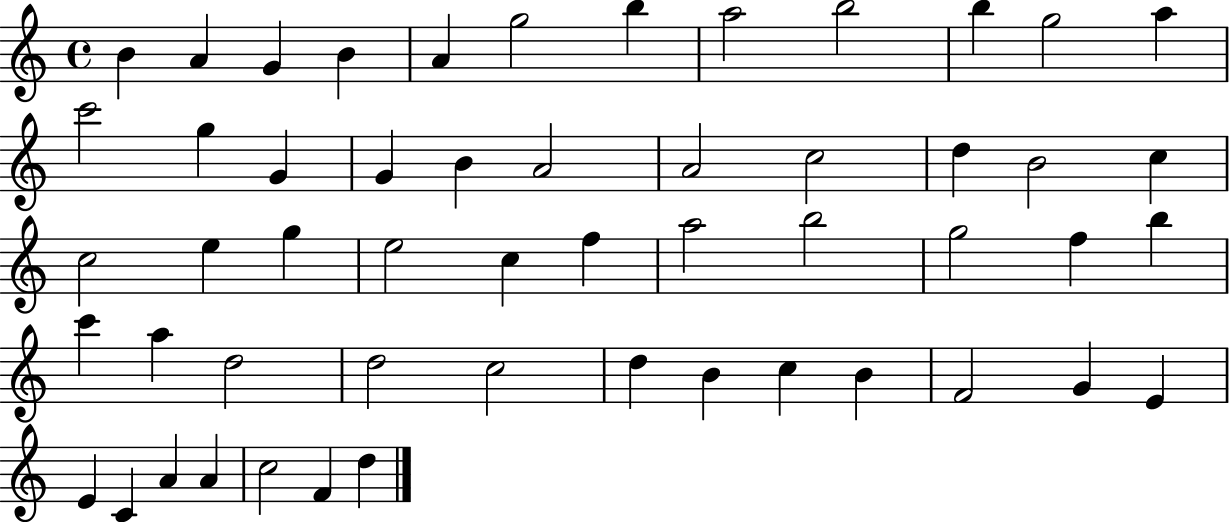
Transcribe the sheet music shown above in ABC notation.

X:1
T:
M:C
L:1/8
K:C
B2 A2 G2 B2 | A2 g4 b2 | a4 b4 | b2 g4 a2 |
c'4 g2 G2 | G2 B2 A4 | A4 c4 | d2 B4 c2 |
c4 e2 g2 | e4 c2 f2 | a4 b4 | g4 f2 b2 |
c'2 a2 d4 | d4 c4 | d2 B2 c2 B2 | F4 G2 E2 |
E2 C2 A2 A2 | c4 F2 d2 |]